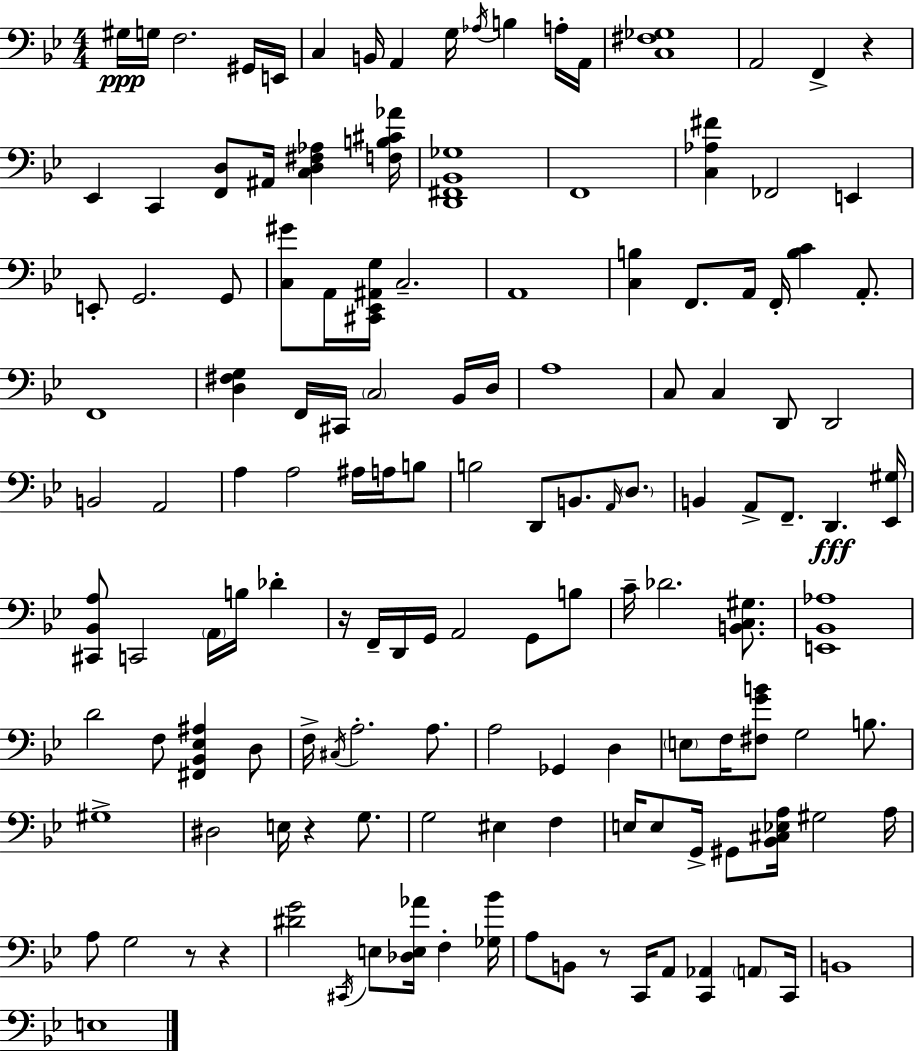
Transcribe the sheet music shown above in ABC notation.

X:1
T:
M:4/4
L:1/8
K:Bb clef=bass
!ppp!^G,/2 =G,/2 F,6 ^G,,/2 =E,,/2 | C,2 =B,,/2 A,,2 G,/2 {/_A,/2} =B,2 .=A,/2 =A,,/2 | [C,^F,_G,]8 | A,,4 !accent!F,,2 z2 |
E,,2 C,,2 [F,,D,] ^A,,/2 [C,D,^F,_A,]2 [=F,=B,^C_A]/2 | [D,,^F,,B,,_G,]8 | F,,8 | [C,_A,^F]2 _F,,4 =E,,2 |
.=E,, G,,6 G,, | [C,^G] A,,/2 [^C,,E,,^A,,=G,]/2 !tenuto!=C,6 | A,,8 | [C,=B,]2 F,,3/2 A,,/2 .F,,/2 [=B,C]2 .A,,3/2 |
F,,8 | [D,^F,G,]2 =F,,/2 ^C,,/2 =C,4 B,,/2 D,/2 | A,8 | C, C,2 D,, D,,4 |
=B,,4 A,,4 | A,2 A,4 ^A,/2 =A,/2 =B, | =B,4 D,, =B,,3/2 {A,,/2} D,3/2 | =B,,2 !accent!A,, !tenuto!F,,3/2 !fff!D,,3 [E,,^G,]/2 |
[^C,,B,,A,] =C,,4 A,,/2 =B,/2 ._D2 | z/2 !tenuto!F,,/2 D,,/2 G,,/2 A,,4 G,, =B, | !tenuto!C/2 _D6 [=B,,C,^G,]3/2 | [=E,,B,,_A,]8 |
D4 F, [^F,,B,,E,^A,]2 D, | !accent!F,/2 {/^C,/2} .A,6 A,3/2 | A,4 _G,,2 D,2 | =E, F,/2 [^F,G=B] G,4 =B,3/2 |
!accent!^G,8 | ^D,4 =E,/2 z2 G,3/2 | G,4 ^E,2 F,2 | =E,/2 =E, !accent!G,,/2 ^G,, [B,,^C,_E,A,]/2 ^G,4 A,/2 |
A, G,4 z z2 | [^DG]4 {/^C,,/2} =E, [_D,=E,_A]/2 .F,2 [_G,B]/2 | A, =B,, z C,,/2 A,, [C,,_A,,]2 =A,, C,,/2 | =B,,8 |
=E,8 |]